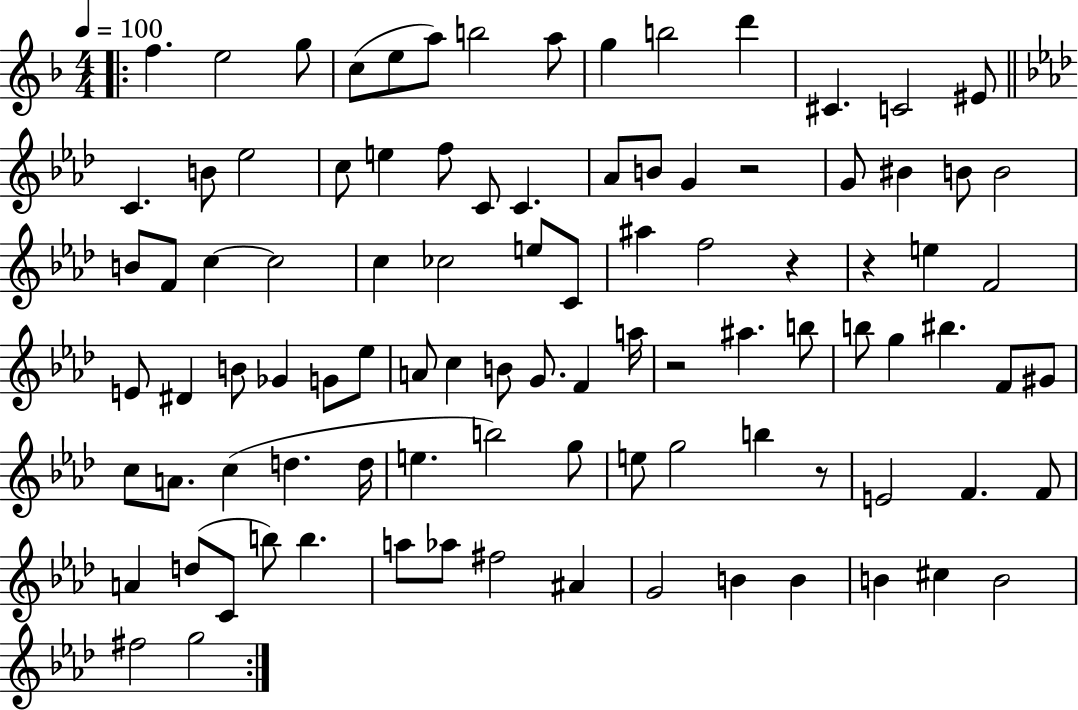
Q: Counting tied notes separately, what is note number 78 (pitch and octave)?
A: B5